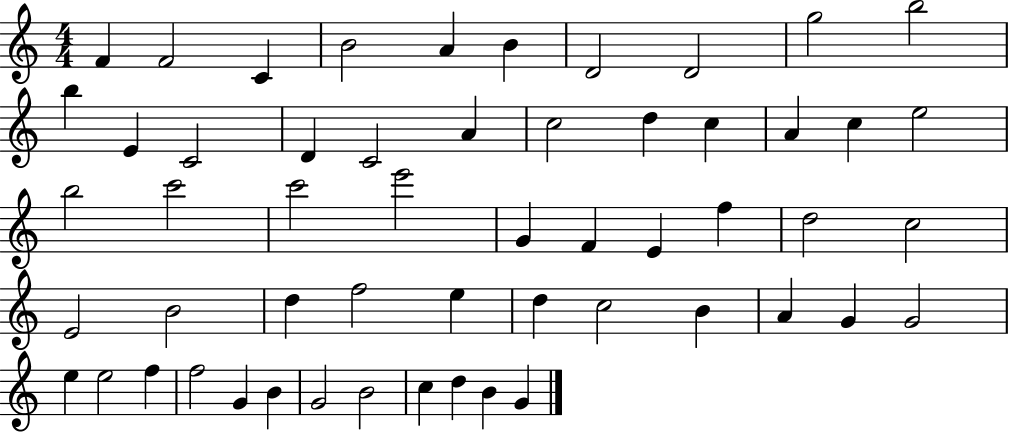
F4/q F4/h C4/q B4/h A4/q B4/q D4/h D4/h G5/h B5/h B5/q E4/q C4/h D4/q C4/h A4/q C5/h D5/q C5/q A4/q C5/q E5/h B5/h C6/h C6/h E6/h G4/q F4/q E4/q F5/q D5/h C5/h E4/h B4/h D5/q F5/h E5/q D5/q C5/h B4/q A4/q G4/q G4/h E5/q E5/h F5/q F5/h G4/q B4/q G4/h B4/h C5/q D5/q B4/q G4/q